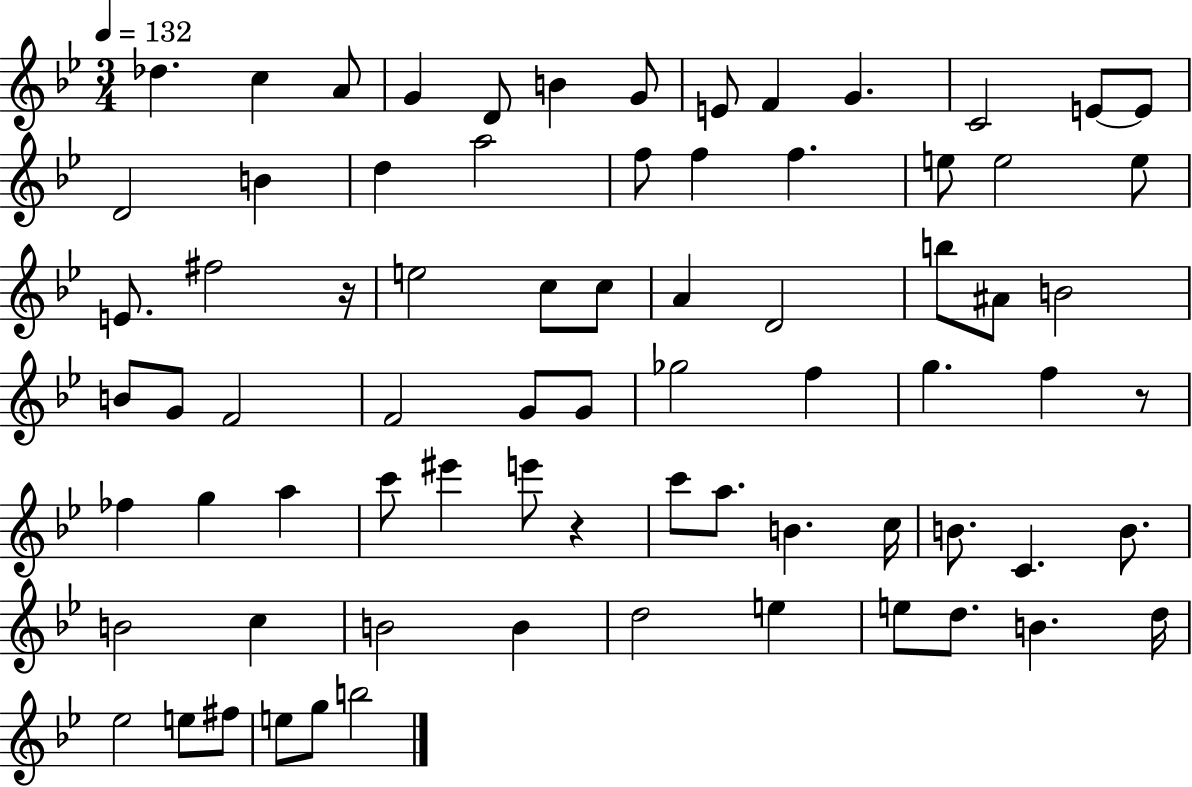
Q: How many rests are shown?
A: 3